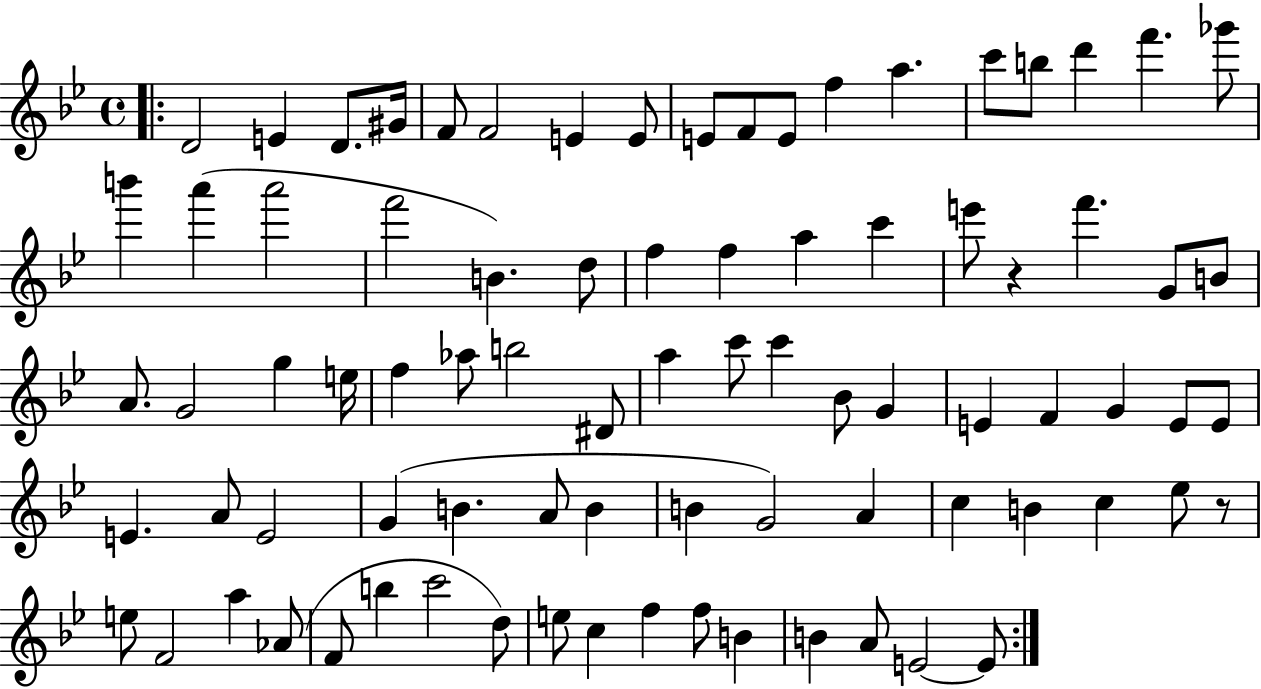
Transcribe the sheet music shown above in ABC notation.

X:1
T:
M:C
L:1/8
K:Bb
|: D4 =E2 D3/2 ^G/2 | F F4 =E2 =E | =E F =E f2 a3 | c' =b d'2 f'3 _g' |
=b'2 (a'2 a'4 | f'4 =B3) d | f2 f2 a2 c'2 | =e' z2 f'3 G =B |
A3/2 G4 g2 =e/2 | f2 _a =b4 ^D | a2 c' c'2 B G2 | =E2 F2 G2 =E =E |
=E3 A =E4 | (G2 =B3 A =B2 | =B2 G4) A2 | c2 =B2 c2 e z |
=e F4 a2 (_A | F =b2 c'4 d) | =e c2 f2 f =B2 | =B2 A =E4- =E :|